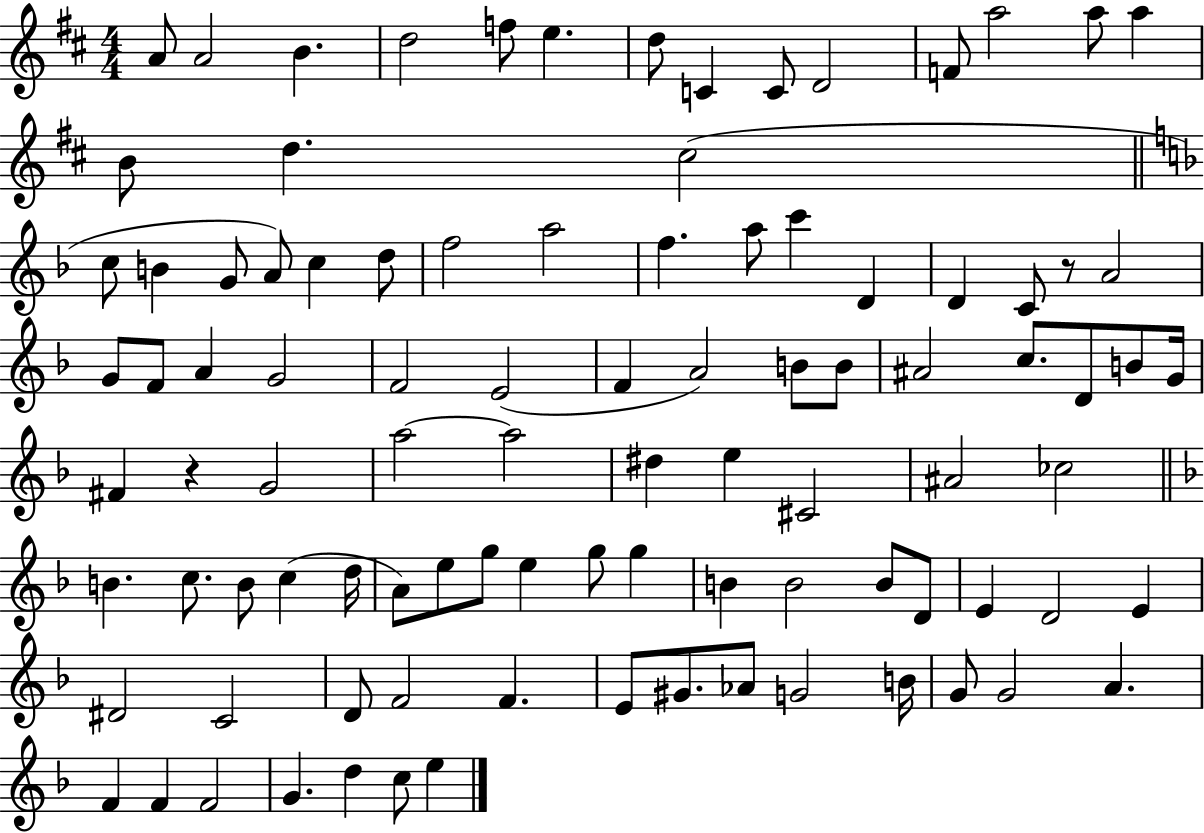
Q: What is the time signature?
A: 4/4